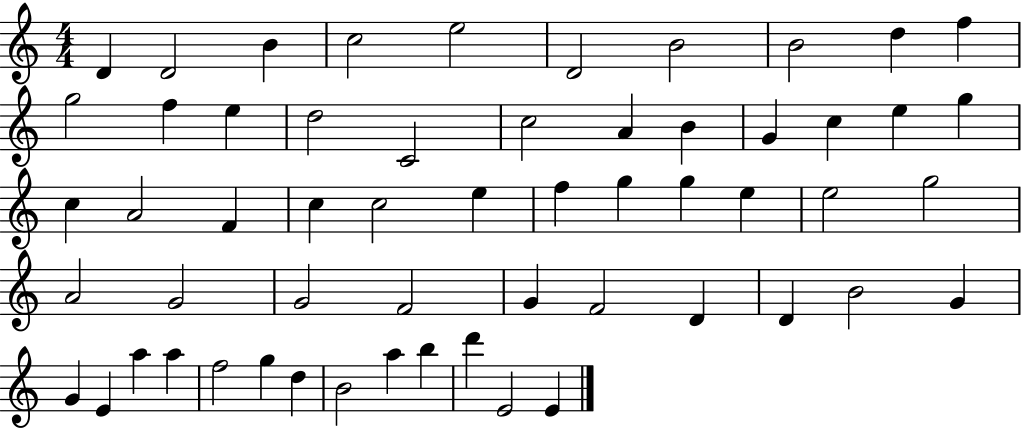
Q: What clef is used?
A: treble